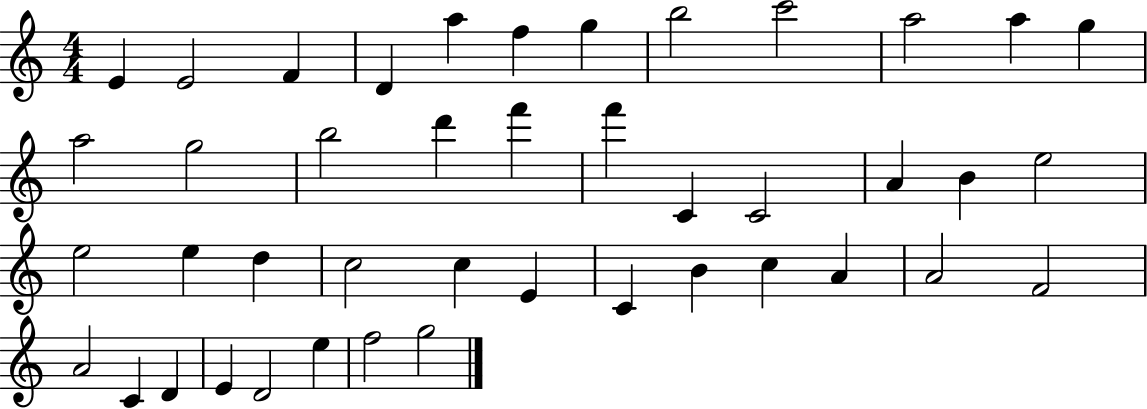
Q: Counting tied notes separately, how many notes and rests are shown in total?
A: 43